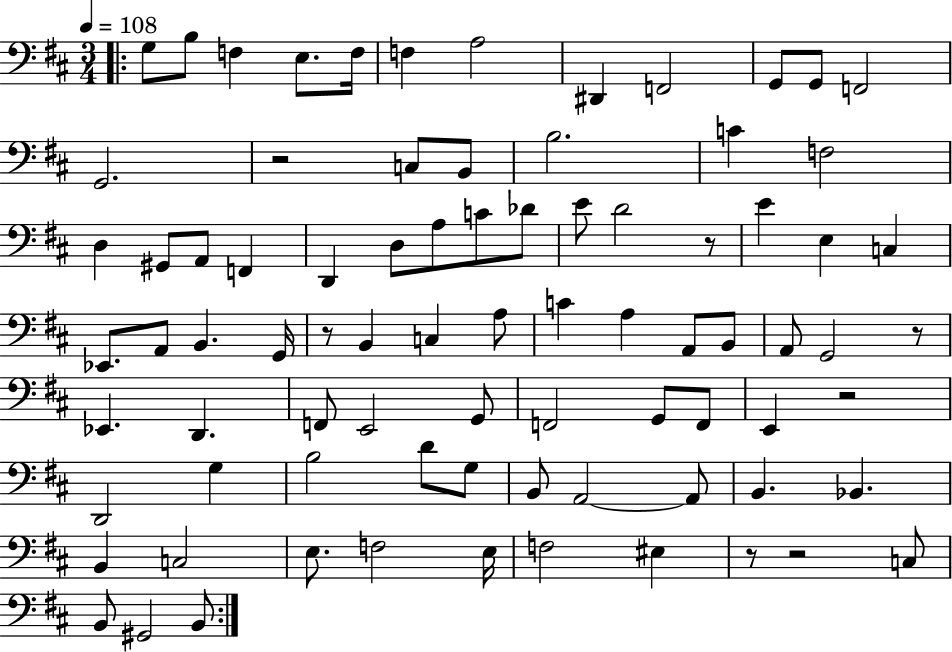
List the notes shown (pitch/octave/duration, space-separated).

G3/e B3/e F3/q E3/e. F3/s F3/q A3/h D#2/q F2/h G2/e G2/e F2/h G2/h. R/h C3/e B2/e B3/h. C4/q F3/h D3/q G#2/e A2/e F2/q D2/q D3/e A3/e C4/e Db4/e E4/e D4/h R/e E4/q E3/q C3/q Eb2/e. A2/e B2/q. G2/s R/e B2/q C3/q A3/e C4/q A3/q A2/e B2/e A2/e G2/h R/e Eb2/q. D2/q. F2/e E2/h G2/e F2/h G2/e F2/e E2/q R/h D2/h G3/q B3/h D4/e G3/e B2/e A2/h A2/e B2/q. Bb2/q. B2/q C3/h E3/e. F3/h E3/s F3/h E#3/q R/e R/h C3/e B2/e G#2/h B2/e